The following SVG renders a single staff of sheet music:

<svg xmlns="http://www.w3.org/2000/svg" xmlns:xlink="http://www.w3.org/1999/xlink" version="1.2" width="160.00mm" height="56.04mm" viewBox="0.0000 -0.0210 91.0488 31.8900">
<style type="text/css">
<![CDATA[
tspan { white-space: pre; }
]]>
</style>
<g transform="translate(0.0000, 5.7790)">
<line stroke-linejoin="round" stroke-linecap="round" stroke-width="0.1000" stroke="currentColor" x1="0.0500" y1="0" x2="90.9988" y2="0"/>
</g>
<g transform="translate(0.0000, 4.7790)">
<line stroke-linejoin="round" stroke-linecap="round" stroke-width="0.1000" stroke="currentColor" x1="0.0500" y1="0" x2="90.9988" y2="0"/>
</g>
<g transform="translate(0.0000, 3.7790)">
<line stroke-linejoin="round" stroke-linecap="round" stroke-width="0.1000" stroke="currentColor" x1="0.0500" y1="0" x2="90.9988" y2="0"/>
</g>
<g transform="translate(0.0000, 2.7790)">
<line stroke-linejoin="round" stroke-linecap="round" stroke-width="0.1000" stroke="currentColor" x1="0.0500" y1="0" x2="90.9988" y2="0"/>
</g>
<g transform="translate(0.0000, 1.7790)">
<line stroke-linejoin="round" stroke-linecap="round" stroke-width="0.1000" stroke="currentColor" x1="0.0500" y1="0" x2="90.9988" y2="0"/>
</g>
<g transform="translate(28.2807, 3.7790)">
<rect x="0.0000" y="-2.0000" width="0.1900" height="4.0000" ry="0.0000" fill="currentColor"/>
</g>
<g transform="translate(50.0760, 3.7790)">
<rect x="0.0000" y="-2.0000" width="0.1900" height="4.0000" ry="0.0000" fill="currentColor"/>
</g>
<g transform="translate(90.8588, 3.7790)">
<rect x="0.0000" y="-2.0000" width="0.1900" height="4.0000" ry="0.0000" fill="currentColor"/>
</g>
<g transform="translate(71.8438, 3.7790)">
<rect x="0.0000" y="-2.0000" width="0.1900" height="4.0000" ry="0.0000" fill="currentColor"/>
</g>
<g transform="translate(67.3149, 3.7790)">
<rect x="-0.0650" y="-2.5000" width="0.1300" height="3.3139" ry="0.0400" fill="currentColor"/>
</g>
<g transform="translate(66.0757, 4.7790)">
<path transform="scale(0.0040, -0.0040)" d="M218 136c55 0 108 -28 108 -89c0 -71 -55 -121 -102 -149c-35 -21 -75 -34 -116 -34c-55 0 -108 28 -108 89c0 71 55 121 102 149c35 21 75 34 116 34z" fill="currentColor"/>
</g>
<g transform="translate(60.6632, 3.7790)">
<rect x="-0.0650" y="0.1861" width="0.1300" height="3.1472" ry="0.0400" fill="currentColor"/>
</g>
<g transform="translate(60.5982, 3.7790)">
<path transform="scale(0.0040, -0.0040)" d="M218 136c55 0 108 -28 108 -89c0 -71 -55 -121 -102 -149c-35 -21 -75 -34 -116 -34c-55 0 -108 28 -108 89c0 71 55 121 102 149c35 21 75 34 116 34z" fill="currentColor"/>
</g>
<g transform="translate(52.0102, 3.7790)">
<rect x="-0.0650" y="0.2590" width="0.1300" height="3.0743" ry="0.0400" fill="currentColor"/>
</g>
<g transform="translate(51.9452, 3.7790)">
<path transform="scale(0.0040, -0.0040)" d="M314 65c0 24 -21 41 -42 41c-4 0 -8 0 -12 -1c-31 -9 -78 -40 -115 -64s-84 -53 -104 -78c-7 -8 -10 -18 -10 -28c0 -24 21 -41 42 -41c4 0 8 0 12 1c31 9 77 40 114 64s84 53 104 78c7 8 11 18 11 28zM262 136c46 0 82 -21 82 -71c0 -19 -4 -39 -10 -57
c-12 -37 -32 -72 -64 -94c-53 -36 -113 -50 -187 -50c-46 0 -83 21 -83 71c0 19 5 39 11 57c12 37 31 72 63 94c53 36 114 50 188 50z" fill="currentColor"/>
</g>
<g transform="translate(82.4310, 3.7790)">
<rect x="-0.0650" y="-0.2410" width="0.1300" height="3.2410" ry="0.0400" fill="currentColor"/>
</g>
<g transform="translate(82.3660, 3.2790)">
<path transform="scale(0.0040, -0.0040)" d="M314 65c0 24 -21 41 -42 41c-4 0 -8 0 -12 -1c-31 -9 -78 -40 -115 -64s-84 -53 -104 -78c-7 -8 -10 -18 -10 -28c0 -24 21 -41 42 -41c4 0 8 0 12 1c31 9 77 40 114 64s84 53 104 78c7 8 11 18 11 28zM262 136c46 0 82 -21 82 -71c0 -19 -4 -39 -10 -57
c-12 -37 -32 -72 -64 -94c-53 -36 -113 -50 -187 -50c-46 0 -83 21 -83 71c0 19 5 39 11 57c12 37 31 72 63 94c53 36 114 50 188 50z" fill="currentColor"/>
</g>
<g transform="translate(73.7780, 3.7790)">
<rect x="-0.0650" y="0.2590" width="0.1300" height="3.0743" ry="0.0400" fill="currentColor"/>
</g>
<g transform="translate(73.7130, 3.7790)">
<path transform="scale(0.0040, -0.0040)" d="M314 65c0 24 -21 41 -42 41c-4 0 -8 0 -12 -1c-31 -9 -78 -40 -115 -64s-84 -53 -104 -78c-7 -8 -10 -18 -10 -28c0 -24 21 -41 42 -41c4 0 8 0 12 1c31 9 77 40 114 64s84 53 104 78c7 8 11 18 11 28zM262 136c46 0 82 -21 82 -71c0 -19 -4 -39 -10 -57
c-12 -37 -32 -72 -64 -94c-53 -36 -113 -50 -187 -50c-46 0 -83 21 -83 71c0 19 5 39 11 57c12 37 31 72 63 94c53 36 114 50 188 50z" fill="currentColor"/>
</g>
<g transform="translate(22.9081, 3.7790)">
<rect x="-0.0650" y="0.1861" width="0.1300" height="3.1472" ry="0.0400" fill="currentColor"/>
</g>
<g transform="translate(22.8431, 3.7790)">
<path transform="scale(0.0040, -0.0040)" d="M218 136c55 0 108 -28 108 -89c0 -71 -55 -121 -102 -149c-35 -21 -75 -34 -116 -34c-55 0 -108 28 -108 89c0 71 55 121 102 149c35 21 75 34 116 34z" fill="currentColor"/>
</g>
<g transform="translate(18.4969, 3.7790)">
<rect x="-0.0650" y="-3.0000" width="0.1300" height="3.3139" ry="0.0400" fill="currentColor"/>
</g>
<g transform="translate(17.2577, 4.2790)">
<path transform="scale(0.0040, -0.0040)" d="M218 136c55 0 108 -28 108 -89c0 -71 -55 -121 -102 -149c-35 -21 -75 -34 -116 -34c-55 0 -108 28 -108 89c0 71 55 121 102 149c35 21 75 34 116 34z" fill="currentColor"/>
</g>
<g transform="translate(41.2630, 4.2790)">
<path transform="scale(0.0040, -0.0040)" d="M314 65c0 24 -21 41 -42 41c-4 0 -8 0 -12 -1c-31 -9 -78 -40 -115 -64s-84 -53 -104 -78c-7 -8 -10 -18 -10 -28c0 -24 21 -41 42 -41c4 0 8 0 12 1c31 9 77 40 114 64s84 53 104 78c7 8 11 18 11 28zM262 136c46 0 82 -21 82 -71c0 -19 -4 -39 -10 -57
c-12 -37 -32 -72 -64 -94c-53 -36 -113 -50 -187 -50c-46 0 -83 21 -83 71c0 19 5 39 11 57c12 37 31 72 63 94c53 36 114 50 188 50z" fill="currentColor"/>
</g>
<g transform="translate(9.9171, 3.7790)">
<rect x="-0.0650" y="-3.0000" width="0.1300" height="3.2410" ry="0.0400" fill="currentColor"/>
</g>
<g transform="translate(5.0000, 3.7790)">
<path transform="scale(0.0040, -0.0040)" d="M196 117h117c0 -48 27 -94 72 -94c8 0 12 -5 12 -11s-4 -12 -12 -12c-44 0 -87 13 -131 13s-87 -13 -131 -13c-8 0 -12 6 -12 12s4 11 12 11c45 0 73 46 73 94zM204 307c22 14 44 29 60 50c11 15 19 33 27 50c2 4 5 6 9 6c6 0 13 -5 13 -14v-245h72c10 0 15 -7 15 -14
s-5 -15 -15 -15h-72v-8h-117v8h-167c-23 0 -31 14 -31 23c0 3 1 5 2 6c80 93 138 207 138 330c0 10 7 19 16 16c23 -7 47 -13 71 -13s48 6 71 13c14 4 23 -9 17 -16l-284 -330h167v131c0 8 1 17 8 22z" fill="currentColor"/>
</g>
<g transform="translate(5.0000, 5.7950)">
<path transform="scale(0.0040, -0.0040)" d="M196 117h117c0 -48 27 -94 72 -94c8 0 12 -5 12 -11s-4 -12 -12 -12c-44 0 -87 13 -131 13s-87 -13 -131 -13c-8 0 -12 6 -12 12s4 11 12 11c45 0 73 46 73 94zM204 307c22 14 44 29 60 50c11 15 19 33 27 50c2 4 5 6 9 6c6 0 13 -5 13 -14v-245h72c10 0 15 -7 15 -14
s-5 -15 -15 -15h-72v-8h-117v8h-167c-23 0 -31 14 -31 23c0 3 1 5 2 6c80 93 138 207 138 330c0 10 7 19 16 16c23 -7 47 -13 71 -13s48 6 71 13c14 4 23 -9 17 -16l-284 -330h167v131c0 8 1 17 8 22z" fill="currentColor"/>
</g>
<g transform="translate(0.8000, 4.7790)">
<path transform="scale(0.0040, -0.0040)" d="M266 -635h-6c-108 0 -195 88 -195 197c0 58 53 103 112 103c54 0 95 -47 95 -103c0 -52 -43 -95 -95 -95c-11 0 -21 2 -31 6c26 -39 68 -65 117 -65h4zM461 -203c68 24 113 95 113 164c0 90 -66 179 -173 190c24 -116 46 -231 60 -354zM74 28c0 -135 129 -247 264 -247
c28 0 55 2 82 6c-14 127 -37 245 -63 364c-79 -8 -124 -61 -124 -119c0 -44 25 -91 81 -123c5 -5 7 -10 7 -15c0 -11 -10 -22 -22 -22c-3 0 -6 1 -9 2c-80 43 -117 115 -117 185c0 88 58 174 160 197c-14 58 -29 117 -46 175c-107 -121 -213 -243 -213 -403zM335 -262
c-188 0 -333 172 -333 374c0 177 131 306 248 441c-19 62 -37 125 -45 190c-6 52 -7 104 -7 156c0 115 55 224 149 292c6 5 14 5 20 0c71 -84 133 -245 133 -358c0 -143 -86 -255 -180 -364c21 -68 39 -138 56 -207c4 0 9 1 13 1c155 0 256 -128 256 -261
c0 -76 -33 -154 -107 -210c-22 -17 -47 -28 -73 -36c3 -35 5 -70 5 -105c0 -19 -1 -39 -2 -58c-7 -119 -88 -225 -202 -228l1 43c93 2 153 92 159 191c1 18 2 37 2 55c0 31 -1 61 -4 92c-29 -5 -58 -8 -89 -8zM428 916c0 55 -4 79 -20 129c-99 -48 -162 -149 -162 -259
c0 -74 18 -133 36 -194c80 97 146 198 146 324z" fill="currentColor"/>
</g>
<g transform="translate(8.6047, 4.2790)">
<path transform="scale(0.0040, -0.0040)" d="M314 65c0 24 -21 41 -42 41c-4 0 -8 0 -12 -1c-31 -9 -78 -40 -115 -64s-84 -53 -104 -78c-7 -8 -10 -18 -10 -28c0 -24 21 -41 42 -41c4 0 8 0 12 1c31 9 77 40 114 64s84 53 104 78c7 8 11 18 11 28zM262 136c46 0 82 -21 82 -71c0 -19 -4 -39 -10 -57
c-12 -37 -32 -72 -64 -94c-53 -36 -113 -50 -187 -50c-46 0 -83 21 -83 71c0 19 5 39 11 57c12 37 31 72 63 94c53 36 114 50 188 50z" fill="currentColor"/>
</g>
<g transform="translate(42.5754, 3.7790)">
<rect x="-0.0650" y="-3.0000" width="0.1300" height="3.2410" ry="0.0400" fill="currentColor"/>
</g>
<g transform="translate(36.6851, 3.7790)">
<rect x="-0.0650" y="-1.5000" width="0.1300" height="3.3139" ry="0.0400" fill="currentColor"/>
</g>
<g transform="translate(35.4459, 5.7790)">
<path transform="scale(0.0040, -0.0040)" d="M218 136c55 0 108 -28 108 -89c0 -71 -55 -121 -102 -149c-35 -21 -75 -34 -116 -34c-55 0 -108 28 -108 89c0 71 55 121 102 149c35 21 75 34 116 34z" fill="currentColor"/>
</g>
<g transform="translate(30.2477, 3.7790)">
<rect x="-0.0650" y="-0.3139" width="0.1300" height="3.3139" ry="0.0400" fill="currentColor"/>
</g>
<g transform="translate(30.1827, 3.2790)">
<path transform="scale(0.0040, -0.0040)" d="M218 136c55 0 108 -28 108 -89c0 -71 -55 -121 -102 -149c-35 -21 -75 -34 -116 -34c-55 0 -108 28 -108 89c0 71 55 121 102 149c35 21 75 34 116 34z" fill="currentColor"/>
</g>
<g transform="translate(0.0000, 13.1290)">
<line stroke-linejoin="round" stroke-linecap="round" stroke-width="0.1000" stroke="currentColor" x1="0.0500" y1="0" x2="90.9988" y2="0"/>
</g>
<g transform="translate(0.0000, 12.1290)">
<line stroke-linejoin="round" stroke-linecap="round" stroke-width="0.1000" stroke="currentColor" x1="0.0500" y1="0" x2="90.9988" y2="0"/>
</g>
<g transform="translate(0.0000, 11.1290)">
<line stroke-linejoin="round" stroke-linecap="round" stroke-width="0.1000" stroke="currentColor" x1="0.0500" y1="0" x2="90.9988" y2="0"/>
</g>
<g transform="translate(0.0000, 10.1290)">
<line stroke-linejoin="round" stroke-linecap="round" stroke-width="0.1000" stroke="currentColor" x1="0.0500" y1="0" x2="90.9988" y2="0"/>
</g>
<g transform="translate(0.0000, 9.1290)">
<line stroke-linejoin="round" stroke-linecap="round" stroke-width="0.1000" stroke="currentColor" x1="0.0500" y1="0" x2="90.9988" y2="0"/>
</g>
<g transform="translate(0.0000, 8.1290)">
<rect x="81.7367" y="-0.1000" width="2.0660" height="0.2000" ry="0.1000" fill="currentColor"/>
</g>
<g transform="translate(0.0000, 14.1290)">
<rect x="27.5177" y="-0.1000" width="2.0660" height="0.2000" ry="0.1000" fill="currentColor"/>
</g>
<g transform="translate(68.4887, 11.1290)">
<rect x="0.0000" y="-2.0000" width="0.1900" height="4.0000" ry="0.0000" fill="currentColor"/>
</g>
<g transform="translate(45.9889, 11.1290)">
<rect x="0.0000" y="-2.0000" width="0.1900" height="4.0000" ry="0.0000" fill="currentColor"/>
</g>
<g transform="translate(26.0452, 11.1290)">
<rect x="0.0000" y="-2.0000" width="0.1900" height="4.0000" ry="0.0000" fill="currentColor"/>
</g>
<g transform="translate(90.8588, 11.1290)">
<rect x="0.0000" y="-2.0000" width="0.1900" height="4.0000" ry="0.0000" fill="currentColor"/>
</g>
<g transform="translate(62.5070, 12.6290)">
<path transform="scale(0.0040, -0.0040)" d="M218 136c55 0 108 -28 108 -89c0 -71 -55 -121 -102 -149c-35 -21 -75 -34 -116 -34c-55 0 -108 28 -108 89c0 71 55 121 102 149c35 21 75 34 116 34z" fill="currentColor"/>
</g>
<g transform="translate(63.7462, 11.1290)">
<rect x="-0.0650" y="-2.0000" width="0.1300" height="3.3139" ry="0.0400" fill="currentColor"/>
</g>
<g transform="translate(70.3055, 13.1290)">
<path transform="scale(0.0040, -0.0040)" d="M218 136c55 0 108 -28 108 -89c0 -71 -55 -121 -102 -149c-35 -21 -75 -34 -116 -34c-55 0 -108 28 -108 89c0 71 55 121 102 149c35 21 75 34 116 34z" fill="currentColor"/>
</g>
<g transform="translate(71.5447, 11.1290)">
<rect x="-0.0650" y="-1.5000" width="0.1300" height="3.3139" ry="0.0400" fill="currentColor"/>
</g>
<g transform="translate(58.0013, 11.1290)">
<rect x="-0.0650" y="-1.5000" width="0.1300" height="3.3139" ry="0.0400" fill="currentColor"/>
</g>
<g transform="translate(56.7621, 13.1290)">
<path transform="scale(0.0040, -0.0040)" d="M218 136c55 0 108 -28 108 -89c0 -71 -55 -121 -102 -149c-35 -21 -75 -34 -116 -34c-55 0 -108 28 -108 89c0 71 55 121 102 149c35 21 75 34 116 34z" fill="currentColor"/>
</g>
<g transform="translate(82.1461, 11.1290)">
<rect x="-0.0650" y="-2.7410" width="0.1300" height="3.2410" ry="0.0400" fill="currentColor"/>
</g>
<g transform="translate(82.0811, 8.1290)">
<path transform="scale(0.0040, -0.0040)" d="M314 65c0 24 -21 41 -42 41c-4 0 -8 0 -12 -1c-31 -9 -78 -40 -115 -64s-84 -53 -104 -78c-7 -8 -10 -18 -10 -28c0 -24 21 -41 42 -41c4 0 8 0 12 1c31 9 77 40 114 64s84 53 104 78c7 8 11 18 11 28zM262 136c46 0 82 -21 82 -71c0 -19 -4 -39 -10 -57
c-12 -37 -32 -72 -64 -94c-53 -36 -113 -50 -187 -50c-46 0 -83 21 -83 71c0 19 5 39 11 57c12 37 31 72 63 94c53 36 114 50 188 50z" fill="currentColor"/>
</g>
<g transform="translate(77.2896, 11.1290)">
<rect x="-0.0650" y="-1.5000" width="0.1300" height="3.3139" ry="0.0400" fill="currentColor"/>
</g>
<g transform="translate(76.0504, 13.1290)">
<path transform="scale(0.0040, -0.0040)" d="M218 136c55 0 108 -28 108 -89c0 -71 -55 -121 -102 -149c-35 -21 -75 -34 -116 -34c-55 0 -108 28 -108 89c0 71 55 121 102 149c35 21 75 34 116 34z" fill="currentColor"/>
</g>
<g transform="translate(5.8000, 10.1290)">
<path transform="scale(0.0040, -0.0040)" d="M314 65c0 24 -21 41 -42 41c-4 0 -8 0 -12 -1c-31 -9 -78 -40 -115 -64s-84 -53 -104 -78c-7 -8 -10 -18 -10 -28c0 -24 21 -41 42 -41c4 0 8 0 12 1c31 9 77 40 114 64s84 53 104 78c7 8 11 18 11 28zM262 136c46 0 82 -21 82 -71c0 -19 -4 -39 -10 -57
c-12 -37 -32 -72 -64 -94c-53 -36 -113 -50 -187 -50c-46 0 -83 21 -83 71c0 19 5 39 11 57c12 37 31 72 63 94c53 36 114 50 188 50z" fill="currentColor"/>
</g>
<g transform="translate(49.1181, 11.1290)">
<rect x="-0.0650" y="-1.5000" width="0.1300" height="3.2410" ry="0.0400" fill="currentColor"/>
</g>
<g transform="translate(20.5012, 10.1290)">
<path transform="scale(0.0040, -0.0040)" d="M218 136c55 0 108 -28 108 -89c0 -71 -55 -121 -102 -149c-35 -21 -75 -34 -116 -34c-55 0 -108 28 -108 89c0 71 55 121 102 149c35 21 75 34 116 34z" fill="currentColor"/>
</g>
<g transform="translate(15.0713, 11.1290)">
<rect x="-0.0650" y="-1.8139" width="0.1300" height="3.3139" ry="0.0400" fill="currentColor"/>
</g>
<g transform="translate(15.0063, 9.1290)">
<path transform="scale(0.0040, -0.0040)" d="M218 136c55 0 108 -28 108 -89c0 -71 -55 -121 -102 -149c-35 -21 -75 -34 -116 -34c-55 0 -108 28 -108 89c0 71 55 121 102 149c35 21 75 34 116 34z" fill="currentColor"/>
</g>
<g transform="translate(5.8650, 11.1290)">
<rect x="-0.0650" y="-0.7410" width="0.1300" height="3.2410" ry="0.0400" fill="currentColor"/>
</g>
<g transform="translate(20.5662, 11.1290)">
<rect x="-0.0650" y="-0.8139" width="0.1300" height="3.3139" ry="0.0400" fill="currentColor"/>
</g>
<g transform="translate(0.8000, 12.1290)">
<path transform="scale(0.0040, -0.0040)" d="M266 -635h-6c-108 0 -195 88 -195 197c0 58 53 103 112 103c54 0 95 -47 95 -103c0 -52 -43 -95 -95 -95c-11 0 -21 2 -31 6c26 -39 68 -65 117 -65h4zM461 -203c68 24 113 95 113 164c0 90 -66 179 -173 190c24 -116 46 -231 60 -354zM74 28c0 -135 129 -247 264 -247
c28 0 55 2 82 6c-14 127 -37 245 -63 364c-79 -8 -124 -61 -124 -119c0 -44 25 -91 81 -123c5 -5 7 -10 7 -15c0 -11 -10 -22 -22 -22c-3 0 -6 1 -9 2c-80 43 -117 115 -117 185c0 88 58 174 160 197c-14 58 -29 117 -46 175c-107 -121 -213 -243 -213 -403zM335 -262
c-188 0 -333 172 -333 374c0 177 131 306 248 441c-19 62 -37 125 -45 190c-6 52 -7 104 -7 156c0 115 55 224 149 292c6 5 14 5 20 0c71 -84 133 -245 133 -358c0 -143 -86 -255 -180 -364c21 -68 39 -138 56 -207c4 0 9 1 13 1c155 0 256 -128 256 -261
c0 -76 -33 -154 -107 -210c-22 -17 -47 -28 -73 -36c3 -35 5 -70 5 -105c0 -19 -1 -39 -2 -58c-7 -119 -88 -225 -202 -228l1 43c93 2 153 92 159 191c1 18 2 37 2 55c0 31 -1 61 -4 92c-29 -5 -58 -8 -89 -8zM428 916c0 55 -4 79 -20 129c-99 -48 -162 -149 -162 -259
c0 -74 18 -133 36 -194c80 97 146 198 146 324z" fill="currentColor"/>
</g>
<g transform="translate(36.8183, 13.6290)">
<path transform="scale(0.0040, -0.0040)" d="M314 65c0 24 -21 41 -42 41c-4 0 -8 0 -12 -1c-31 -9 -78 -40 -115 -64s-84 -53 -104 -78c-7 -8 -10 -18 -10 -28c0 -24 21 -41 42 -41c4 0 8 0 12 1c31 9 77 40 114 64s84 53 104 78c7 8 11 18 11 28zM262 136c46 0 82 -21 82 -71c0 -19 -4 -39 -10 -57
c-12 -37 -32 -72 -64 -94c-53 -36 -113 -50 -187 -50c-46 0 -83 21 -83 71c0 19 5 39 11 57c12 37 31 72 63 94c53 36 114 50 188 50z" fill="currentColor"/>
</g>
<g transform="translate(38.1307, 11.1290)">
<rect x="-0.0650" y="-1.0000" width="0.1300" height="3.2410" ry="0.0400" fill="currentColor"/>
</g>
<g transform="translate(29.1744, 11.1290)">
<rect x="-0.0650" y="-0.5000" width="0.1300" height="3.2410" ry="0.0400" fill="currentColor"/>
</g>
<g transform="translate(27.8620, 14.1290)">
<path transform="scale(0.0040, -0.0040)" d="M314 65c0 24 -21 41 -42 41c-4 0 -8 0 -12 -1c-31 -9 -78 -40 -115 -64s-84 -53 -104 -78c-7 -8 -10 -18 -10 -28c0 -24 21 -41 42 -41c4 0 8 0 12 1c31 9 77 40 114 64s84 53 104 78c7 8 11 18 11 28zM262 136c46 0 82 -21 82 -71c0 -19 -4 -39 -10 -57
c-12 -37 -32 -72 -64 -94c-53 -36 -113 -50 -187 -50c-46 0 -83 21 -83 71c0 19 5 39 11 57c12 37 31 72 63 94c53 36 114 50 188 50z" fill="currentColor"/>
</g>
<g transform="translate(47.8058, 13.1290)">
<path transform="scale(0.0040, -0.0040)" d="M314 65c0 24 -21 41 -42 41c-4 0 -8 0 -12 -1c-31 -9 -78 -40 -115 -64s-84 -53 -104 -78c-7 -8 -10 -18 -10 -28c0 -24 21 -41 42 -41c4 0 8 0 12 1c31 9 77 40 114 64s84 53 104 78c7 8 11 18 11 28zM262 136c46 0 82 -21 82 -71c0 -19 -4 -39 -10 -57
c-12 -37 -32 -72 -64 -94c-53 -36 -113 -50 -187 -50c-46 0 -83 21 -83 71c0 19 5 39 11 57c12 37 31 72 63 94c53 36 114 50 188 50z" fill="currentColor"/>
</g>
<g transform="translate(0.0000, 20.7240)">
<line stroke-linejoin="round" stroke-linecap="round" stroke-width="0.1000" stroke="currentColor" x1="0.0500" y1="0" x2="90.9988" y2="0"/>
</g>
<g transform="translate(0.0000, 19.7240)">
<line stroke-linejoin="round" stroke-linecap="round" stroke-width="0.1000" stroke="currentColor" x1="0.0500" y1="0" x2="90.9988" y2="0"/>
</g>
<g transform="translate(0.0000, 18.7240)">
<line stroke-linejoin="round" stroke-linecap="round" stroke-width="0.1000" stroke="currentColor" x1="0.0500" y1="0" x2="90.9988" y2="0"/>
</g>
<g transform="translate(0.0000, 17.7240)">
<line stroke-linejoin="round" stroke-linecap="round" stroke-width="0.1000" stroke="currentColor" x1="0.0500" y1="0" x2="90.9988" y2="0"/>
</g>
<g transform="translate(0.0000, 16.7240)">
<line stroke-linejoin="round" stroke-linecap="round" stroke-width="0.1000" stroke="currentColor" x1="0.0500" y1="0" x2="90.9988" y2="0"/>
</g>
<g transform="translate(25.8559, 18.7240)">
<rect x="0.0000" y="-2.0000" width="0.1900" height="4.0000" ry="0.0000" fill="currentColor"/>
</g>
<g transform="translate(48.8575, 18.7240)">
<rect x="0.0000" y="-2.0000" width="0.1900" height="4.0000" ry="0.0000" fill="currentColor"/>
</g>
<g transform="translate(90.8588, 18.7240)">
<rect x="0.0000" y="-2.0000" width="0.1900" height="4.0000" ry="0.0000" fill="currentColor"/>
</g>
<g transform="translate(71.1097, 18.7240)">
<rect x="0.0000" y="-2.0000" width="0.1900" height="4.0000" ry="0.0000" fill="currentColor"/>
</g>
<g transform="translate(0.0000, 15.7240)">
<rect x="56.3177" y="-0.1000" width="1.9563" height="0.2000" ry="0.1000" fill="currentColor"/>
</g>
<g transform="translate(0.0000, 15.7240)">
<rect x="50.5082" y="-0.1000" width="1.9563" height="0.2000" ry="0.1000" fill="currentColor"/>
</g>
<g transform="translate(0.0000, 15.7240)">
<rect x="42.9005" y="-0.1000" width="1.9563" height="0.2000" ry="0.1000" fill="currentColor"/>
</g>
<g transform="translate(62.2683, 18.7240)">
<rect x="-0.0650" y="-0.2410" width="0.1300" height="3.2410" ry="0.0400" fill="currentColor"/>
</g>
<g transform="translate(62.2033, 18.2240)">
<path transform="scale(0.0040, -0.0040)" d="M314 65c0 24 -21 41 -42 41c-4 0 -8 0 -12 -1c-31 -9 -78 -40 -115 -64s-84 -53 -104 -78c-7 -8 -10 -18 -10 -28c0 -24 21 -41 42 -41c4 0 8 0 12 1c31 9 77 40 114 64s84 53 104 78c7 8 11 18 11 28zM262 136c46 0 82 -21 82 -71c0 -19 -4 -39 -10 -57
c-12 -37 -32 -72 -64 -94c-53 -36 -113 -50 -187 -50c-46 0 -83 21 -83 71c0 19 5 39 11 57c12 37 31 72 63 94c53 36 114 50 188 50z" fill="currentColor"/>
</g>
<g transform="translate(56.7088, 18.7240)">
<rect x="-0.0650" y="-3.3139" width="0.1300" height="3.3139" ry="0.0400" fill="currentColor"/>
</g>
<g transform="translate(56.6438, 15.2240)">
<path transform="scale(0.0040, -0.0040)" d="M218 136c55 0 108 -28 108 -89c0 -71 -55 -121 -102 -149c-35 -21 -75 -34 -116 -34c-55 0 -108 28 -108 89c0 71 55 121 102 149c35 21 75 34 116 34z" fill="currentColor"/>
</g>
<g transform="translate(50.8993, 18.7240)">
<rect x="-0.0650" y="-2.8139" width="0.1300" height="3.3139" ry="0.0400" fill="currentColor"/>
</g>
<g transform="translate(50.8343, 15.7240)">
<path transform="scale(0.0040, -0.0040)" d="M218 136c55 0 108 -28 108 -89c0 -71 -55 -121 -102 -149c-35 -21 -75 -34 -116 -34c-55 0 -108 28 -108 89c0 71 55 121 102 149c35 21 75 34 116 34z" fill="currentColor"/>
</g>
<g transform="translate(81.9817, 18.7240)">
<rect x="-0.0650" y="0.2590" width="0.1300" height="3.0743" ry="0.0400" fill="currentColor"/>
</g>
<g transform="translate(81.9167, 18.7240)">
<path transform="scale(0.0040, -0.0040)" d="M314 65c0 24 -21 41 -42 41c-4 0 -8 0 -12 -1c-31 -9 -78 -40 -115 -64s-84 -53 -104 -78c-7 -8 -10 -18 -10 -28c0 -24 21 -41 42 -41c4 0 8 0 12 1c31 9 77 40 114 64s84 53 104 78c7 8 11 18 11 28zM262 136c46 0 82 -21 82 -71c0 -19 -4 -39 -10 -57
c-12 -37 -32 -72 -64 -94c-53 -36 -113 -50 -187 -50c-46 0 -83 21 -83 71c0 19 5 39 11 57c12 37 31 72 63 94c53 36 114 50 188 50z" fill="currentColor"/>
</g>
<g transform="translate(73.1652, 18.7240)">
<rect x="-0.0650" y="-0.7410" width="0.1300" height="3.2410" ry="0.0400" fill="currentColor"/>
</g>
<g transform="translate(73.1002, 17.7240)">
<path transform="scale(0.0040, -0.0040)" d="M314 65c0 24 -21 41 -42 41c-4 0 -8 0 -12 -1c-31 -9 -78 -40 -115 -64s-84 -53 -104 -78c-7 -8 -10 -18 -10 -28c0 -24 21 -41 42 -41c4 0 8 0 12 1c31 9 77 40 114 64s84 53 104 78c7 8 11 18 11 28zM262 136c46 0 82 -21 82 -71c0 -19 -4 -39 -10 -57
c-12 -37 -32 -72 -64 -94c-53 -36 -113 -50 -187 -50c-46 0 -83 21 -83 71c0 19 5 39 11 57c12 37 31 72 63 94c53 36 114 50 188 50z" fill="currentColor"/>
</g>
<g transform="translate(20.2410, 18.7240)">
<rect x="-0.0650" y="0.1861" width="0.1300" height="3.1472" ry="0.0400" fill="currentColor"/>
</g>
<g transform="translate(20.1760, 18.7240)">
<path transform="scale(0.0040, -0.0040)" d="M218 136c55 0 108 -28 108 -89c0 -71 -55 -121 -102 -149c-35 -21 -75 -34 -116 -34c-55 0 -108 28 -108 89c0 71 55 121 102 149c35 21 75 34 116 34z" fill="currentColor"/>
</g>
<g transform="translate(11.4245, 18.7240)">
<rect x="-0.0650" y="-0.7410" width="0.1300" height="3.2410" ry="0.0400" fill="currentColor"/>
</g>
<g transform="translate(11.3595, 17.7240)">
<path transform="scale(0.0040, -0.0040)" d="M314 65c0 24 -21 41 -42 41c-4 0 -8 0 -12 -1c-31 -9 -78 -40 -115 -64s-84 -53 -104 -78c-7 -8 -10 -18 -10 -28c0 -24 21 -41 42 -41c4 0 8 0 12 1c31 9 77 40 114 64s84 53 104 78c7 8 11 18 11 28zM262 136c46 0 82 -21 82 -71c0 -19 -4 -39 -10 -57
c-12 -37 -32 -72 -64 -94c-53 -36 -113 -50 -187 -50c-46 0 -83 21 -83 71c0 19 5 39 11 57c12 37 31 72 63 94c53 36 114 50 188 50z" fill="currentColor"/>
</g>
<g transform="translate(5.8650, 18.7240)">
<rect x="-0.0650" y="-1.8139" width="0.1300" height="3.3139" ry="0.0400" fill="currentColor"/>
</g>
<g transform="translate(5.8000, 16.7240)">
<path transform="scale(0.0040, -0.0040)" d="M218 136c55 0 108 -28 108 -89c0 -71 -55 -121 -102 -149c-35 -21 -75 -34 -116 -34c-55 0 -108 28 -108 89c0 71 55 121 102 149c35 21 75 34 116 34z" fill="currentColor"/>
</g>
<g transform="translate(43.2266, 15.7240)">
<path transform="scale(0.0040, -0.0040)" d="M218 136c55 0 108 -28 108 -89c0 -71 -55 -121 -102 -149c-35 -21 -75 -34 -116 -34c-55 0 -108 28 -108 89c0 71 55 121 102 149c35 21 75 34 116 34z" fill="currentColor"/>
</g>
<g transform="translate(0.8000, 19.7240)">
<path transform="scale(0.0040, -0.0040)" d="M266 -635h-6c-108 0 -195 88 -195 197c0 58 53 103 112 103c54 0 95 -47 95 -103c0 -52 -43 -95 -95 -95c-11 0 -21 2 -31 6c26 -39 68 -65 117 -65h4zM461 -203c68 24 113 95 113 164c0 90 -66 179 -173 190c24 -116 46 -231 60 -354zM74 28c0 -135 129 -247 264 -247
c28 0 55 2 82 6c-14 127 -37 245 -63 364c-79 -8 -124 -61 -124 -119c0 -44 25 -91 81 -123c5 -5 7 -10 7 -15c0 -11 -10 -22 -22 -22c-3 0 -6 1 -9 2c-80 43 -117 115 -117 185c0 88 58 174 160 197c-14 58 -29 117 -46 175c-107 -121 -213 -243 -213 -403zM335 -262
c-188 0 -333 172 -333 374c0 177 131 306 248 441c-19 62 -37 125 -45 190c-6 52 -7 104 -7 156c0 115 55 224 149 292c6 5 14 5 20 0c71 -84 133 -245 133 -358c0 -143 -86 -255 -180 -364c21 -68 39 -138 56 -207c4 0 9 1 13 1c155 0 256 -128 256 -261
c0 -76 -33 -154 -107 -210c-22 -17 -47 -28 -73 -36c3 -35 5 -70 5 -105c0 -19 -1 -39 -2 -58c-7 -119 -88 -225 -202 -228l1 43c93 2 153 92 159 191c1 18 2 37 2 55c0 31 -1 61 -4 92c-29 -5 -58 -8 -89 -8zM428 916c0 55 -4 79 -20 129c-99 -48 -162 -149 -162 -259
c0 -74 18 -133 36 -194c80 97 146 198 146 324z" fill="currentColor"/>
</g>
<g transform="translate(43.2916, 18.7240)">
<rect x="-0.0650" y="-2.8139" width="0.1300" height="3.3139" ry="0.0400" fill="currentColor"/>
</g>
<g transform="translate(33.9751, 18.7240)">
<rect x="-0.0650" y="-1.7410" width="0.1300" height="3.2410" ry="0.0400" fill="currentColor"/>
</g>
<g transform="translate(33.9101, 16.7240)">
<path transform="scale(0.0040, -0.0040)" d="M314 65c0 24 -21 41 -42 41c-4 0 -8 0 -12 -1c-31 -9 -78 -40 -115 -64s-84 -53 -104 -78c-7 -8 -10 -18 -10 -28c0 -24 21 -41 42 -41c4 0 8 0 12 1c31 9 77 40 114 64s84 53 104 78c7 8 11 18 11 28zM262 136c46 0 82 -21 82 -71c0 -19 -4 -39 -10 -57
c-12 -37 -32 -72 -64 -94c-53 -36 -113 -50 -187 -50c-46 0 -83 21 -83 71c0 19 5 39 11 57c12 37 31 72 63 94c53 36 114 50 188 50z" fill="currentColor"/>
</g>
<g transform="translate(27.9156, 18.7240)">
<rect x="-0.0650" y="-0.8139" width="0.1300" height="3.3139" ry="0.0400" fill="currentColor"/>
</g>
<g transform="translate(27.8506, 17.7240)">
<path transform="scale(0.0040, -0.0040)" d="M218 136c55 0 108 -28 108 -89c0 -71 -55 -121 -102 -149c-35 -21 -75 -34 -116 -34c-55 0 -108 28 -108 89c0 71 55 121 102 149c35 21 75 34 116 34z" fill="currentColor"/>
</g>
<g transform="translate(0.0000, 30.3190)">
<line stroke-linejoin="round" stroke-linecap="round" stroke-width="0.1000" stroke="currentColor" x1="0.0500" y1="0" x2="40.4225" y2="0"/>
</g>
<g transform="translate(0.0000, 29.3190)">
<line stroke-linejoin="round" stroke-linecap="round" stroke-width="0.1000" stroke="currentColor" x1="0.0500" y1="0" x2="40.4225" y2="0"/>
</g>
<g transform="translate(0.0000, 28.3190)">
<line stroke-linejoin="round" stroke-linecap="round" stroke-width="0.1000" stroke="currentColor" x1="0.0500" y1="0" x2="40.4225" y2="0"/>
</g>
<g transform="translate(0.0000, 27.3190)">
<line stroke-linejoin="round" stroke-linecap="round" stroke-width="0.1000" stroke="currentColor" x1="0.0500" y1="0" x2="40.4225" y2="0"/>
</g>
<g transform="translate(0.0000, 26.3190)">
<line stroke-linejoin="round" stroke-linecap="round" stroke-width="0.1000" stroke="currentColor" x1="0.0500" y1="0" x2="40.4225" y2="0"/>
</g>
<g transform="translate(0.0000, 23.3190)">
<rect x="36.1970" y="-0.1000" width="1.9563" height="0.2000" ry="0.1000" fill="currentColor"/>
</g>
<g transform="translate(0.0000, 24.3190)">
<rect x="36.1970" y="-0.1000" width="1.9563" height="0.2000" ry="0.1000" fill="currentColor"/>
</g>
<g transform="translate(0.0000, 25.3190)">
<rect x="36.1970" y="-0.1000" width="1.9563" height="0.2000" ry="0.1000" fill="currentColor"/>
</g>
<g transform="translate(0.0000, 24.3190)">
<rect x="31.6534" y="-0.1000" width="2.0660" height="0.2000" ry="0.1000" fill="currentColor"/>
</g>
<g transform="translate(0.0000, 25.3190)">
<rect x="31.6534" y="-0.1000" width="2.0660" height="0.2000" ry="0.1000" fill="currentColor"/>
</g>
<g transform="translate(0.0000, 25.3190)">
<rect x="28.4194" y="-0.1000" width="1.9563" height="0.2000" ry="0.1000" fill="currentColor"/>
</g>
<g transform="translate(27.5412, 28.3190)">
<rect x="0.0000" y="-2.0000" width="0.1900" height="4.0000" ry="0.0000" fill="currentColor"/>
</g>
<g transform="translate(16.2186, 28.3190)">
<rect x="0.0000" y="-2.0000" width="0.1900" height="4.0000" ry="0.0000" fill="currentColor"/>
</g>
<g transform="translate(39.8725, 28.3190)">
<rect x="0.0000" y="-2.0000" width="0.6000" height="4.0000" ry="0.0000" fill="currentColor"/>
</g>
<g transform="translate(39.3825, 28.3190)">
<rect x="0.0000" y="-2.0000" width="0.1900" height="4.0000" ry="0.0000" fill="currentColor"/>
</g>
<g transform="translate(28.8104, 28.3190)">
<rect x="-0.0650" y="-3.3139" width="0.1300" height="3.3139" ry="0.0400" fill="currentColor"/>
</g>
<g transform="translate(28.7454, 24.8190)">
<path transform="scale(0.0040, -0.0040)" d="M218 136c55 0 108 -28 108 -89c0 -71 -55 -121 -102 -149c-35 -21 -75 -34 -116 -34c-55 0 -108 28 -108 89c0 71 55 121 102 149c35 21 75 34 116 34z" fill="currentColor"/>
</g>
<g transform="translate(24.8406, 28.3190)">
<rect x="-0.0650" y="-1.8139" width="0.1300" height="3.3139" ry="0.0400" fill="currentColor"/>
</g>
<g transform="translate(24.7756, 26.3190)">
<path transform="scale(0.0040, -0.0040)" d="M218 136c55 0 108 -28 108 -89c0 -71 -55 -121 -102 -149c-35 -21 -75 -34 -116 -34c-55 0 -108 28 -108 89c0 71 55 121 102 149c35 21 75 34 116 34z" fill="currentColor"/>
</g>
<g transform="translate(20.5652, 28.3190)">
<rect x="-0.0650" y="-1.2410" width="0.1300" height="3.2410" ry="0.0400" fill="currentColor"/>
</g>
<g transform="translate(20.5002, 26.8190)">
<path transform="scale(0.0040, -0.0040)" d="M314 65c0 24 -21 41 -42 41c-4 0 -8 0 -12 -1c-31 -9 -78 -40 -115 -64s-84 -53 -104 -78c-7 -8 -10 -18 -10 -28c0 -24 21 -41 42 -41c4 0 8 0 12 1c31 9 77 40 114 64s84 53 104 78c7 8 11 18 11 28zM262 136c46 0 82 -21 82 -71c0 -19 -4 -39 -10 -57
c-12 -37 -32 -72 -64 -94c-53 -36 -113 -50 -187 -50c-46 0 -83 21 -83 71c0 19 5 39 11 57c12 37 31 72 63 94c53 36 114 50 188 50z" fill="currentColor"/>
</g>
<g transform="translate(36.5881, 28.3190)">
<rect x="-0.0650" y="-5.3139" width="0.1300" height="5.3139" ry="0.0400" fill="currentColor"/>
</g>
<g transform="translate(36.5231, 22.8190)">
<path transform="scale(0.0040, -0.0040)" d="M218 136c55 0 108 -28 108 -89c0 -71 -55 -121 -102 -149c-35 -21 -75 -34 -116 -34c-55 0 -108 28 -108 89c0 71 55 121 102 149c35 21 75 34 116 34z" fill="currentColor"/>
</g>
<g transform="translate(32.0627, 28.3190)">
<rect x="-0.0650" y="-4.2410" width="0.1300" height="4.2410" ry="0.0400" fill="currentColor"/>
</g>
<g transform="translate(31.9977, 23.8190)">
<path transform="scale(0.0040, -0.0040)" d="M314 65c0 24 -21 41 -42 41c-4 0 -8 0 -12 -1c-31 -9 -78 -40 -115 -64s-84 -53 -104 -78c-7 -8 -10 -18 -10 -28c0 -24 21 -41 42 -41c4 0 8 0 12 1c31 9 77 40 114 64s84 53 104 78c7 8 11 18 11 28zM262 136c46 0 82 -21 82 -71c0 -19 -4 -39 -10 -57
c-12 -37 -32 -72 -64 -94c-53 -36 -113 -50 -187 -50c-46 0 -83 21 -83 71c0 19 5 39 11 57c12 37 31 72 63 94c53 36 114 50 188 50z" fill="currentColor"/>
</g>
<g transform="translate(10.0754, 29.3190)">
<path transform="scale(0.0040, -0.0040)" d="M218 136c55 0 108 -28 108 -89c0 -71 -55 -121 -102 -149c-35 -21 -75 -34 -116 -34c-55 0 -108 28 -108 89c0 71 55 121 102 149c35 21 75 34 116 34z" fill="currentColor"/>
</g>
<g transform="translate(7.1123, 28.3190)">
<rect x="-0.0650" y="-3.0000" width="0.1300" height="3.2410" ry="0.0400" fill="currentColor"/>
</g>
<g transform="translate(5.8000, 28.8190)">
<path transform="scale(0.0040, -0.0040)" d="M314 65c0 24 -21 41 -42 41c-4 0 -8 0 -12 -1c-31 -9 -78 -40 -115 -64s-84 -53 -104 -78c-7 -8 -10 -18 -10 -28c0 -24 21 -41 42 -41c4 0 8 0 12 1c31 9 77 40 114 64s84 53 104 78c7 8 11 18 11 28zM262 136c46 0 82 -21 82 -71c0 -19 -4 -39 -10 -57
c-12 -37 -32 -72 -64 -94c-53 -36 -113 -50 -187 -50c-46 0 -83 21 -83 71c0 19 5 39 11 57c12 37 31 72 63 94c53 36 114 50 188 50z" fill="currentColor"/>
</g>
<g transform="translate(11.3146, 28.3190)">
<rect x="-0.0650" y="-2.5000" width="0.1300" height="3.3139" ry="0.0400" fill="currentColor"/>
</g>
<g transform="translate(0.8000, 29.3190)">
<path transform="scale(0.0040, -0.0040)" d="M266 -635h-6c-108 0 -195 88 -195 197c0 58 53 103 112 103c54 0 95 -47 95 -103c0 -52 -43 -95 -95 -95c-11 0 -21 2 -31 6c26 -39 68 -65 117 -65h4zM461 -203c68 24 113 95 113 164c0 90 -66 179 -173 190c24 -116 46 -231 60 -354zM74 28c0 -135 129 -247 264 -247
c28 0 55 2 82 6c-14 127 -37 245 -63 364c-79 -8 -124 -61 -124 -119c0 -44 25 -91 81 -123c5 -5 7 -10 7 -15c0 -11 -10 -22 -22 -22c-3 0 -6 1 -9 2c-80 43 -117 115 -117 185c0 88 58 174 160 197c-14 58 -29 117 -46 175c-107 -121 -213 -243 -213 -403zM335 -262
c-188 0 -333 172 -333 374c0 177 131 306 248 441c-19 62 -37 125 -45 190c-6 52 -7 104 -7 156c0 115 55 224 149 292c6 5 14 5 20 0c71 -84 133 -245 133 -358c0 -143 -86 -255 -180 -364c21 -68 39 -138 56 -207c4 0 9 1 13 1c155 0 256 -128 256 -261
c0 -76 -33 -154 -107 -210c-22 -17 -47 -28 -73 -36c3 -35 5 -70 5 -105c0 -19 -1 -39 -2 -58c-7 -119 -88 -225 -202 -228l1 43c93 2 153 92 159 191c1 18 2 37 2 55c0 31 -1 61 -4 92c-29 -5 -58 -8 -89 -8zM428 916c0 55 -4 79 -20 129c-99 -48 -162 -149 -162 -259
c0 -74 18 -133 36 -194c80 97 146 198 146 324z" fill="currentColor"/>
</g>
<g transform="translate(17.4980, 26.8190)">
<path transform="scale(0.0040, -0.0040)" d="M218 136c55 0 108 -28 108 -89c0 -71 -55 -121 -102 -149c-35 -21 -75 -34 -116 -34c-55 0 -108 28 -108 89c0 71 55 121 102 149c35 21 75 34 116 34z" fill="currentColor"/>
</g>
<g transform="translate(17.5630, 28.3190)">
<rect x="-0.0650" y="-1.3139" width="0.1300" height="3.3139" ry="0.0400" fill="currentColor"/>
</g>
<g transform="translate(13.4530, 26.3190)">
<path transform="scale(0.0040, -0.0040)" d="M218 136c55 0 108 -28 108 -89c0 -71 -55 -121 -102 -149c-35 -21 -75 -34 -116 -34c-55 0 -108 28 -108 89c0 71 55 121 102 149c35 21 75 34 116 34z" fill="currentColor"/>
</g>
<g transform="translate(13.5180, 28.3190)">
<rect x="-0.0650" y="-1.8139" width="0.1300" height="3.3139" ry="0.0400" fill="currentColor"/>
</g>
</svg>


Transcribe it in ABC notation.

X:1
T:
M:4/4
L:1/8
K:C
A4 A2 B2 | c2 E2 A4 | B4 B2 G2 | B4 c4 |
d4 f2 d2 | C4 D4 | E4 E2 F2 | E2 E2 a4 |
f2 d4 B2 | d2 f4 a2 | a2 b2 c4 | d4 B4 |
A4 G2 f2 | e2 e4 f2 | b2 d'4 f'2 |]